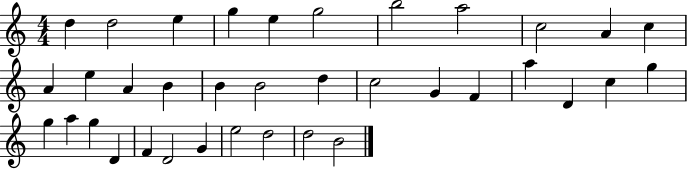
X:1
T:
M:4/4
L:1/8
K:C
d2 d4 e2 | g2 e2 g4 | b4 a4 | c4 A2 c2 |
A2 e2 A2 B2 | B2 B4 d2 | c4 G2 F2 | a2 D2 c2 g2 |
g2 a2 g2 D2 | F2 D4 G2 | e4 d4 | d4 B4 |]